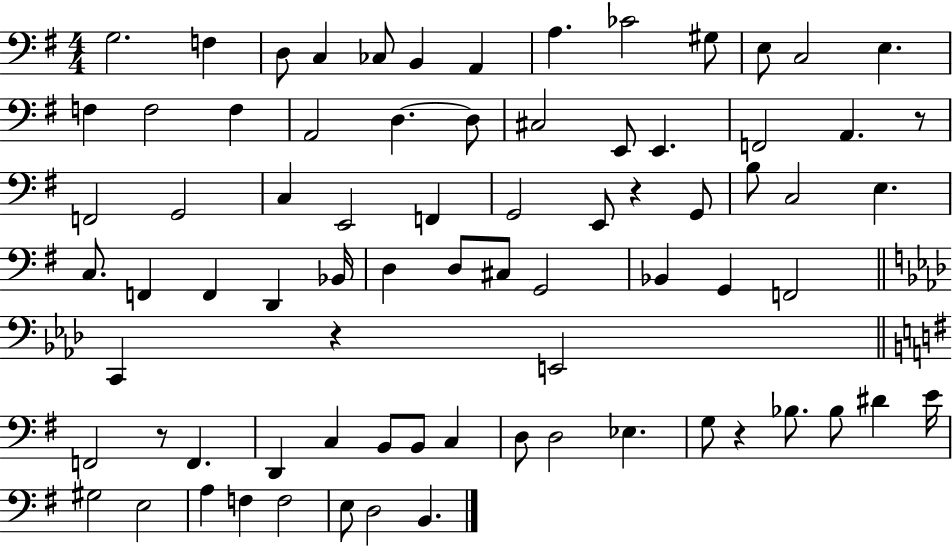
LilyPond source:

{
  \clef bass
  \numericTimeSignature
  \time 4/4
  \key g \major
  g2. f4 | d8 c4 ces8 b,4 a,4 | a4. ces'2 gis8 | e8 c2 e4. | \break f4 f2 f4 | a,2 d4.~ d8 | cis2 e,8 e,4. | f,2 a,4. r8 | \break f,2 g,2 | c4 e,2 f,4 | g,2 e,8 r4 g,8 | b8 c2 e4. | \break c8. f,4 f,4 d,4 bes,16 | d4 d8 cis8 g,2 | bes,4 g,4 f,2 | \bar "||" \break \key aes \major c,4 r4 e,2 | \bar "||" \break \key e \minor f,2 r8 f,4. | d,4 c4 b,8 b,8 c4 | d8 d2 ees4. | g8 r4 bes8. bes8 dis'4 e'16 | \break gis2 e2 | a4 f4 f2 | e8 d2 b,4. | \bar "|."
}